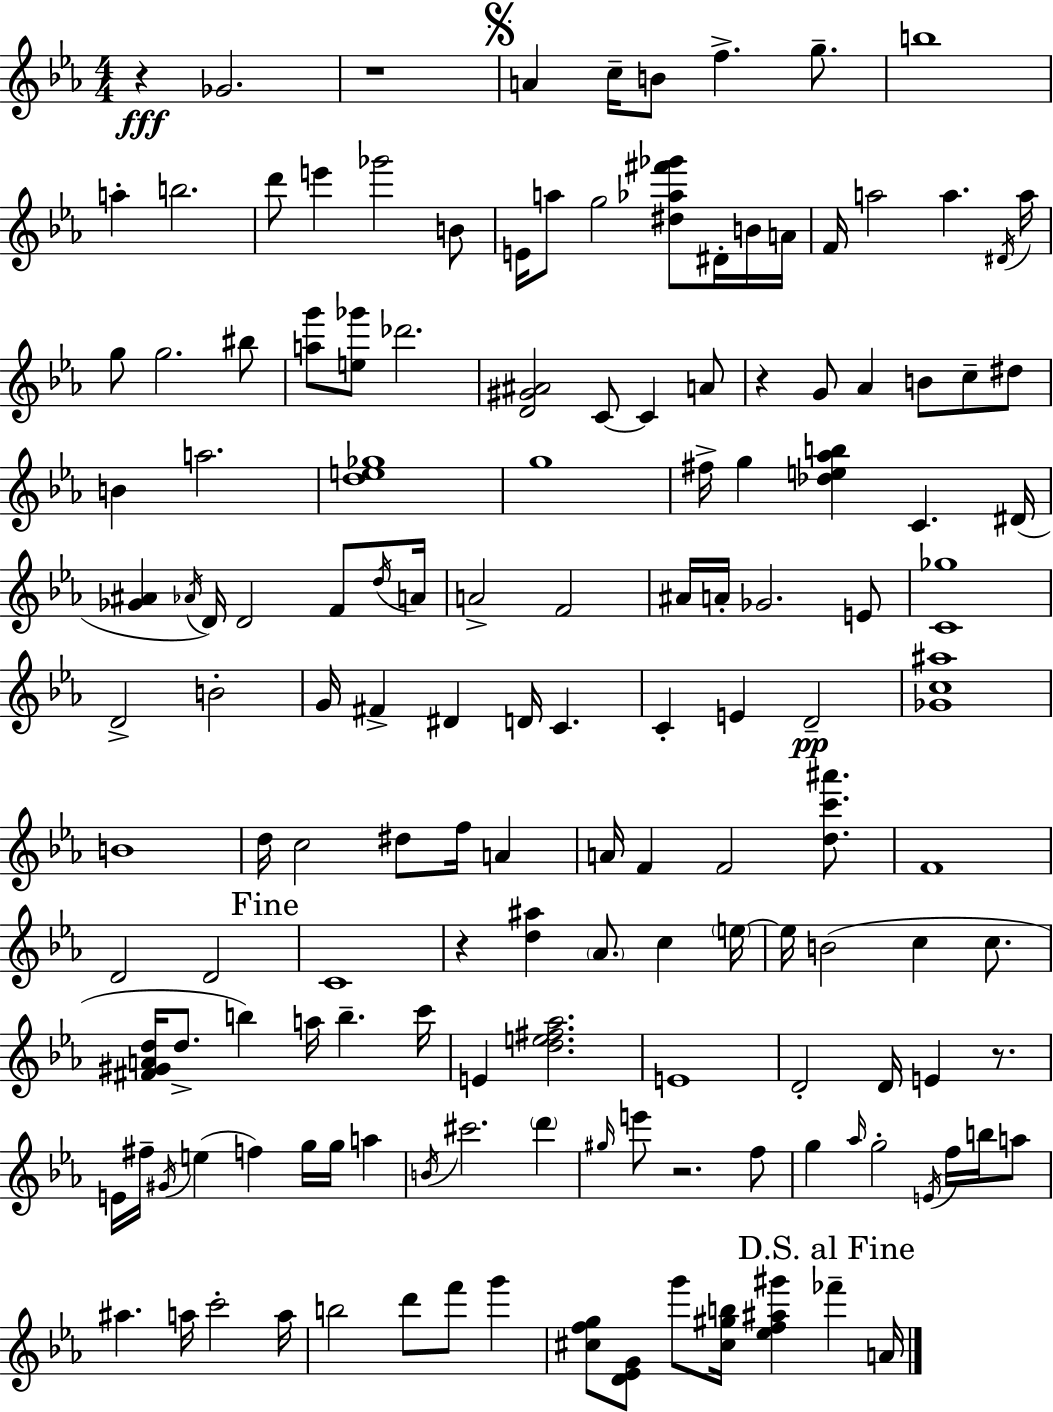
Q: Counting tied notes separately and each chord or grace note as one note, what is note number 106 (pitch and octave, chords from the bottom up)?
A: D4